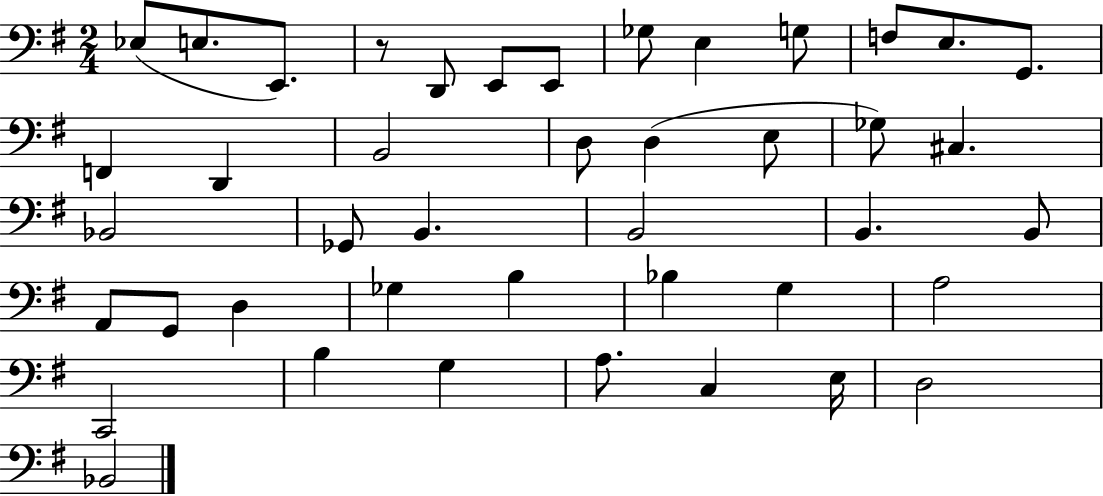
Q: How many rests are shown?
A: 1